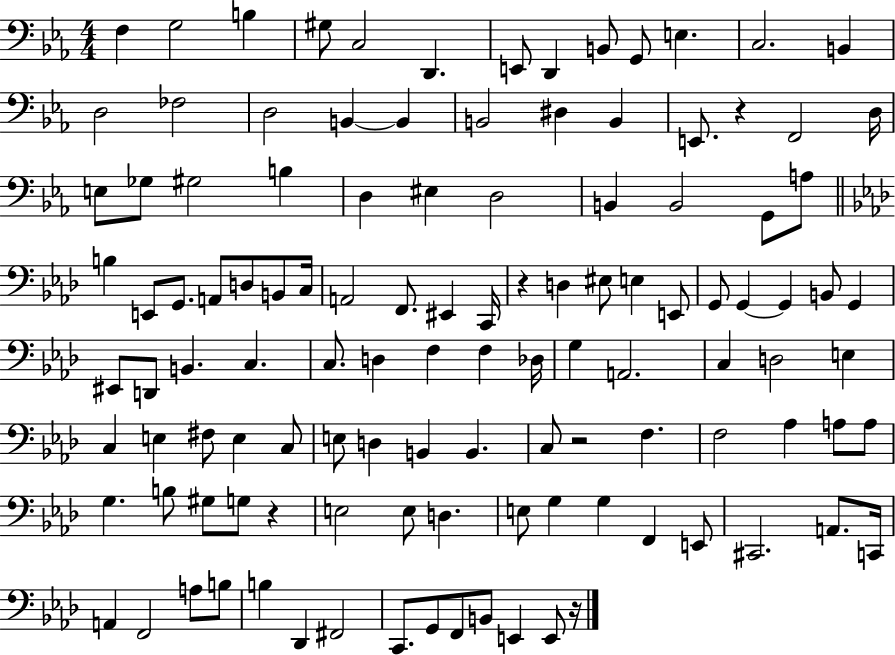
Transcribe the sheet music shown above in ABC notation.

X:1
T:
M:4/4
L:1/8
K:Eb clef=bass
F,2 G,4 =B,2 | ^G, C,4 D,,3 | =E,, D,,2 =B,, G,, =E,3 | C,6 =B,,2 |
D,4 _F,4 | D,4 =B,,2- =B,,2 | =B,,4 ^D,2 =B,,2 | =E,,3/2 z2 F,,4 D,/2 |
=E, _G, ^G,4 =B,2 | D,2 ^E,2 D,4 | =B,,2 =B,,4 G,, =A, ||
K:Ab clef=bass
=B,2 =E,, G,,3/2 =A,, =D, =B,, C,/2 | =A,,4 F,,3/2 ^E,,2 C,,/2 | z2 =D,2 ^E, =E,2 =E,, | G,, G,,2- G,,2 =B,, G,,2 |
^E,, =D,, =B,,3 C,3 | C,3/2 =D,2 F,2 F,2 _D,/2 | G,2 =A,,6 | C,2 =D,4 =E,2 |
C,2 =E,2 ^F, =E,2 C, | =E, =D,2 =B,,2 =B,,3 | C, z4 F,3 | F,4 A,2 =A, =A, |
G,3 =B, ^G, =G, z2 | =E,4 =E, =D,3 | =E, G,2 G,2 F,,2 =E,, | ^C,,6 =A,,3/2 =C,,/2 |
=A,,2 F,,4 =A, =B, | =B,2 D,,2 ^F,,4 | C,,3/2 G,, F,, =B,, =E,,2 =E,, z/2 |]